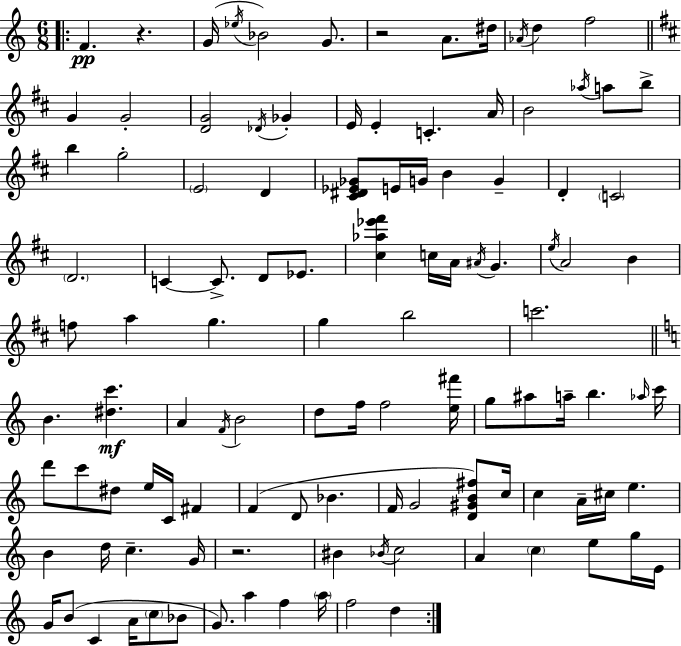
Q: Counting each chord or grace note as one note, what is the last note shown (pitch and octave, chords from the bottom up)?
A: D5